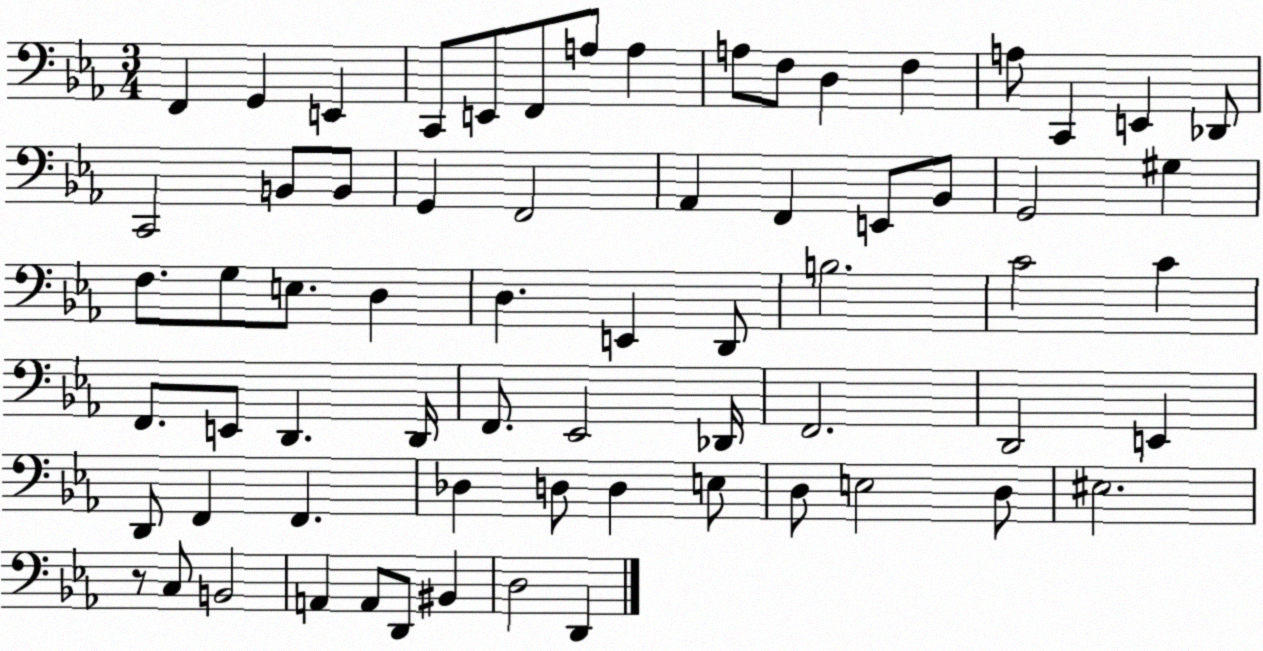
X:1
T:
M:3/4
L:1/8
K:Eb clef=bass
F,,2 G,,2 =E,,2 | C,, =E,, F,, =A, =A,2 | =A, F, D,2 F,2 | =A, C,,2 =E,,2 _D,, |
C,,4 =B,, =B,, | G,,2 F,,4 | A,,2 F,,2 =E,, B,, | G,,4 ^G,2 |
F,3/2 G, =E,3/2 D,2 | D,3 =E,,2 D,, | =B,6 | C4 C2 |
F,,3/2 =E,, D,,3 D,,/2 | F,,3/2 E,,4 _D,,/2 | F,,6 | D,,4 =E,,2 |
D,, F,,2 F,,3 | _D,2 =D, =D,2 =E, | D, =E,4 D, | ^E,6 |
z C, =B,,4 | =A,,2 =A,, D,, ^B,,2 | D,4 D,,2 |]